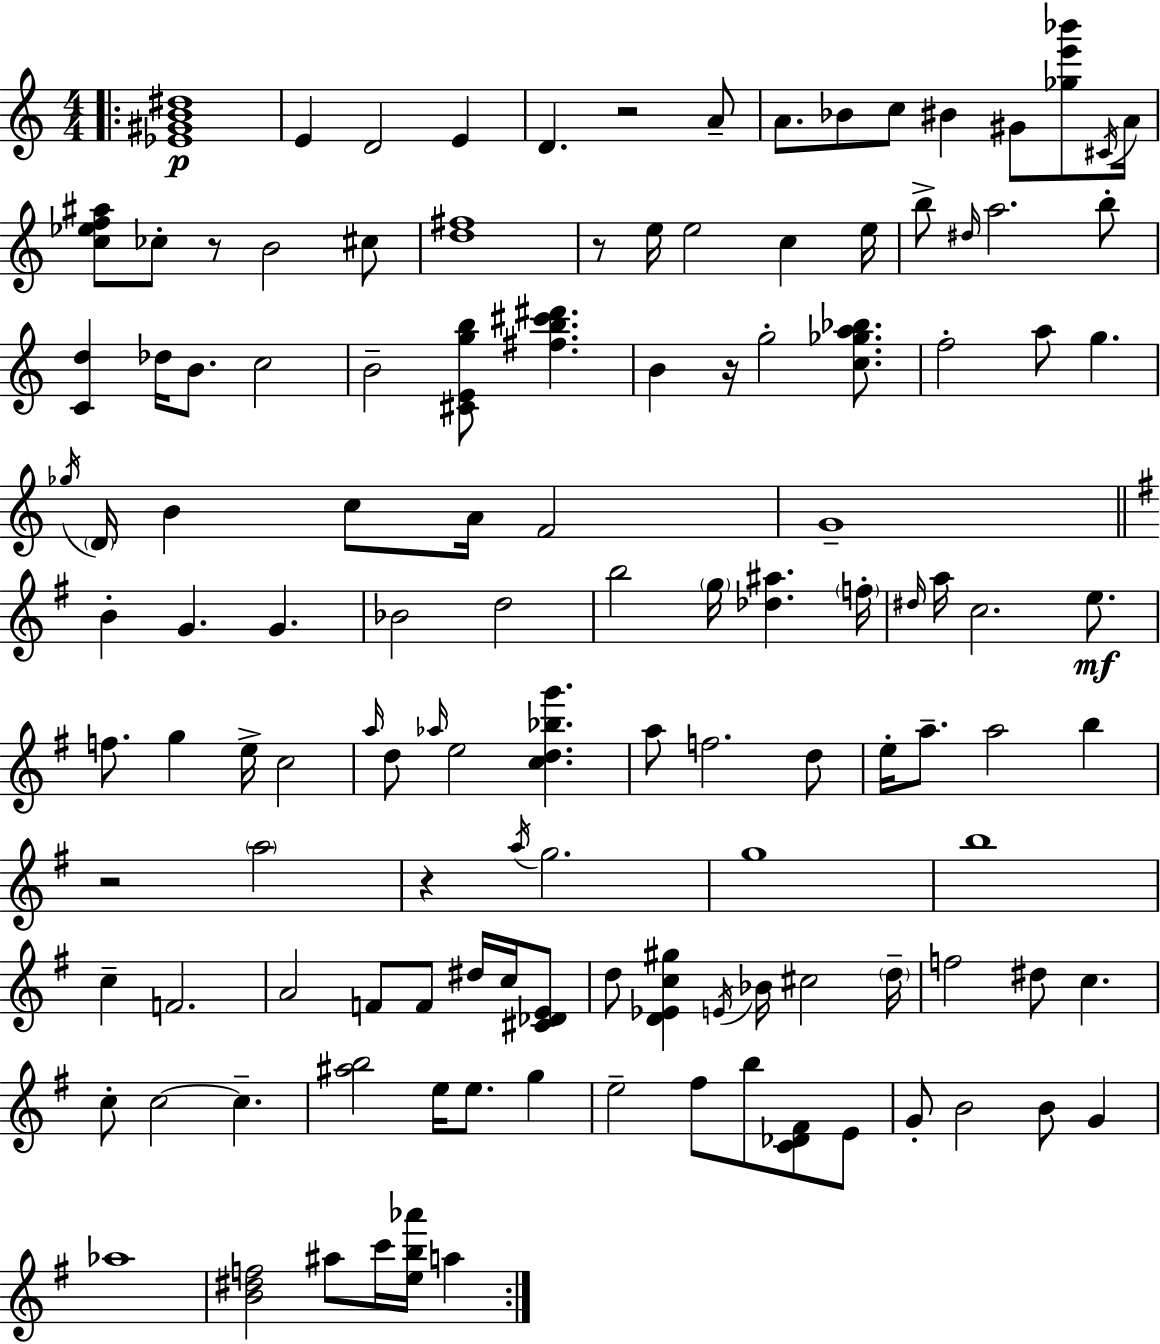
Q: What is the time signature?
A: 4/4